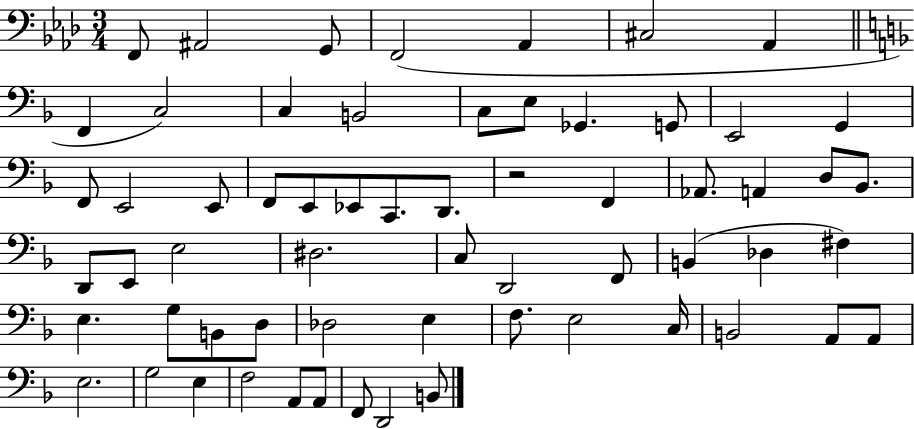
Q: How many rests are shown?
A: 1